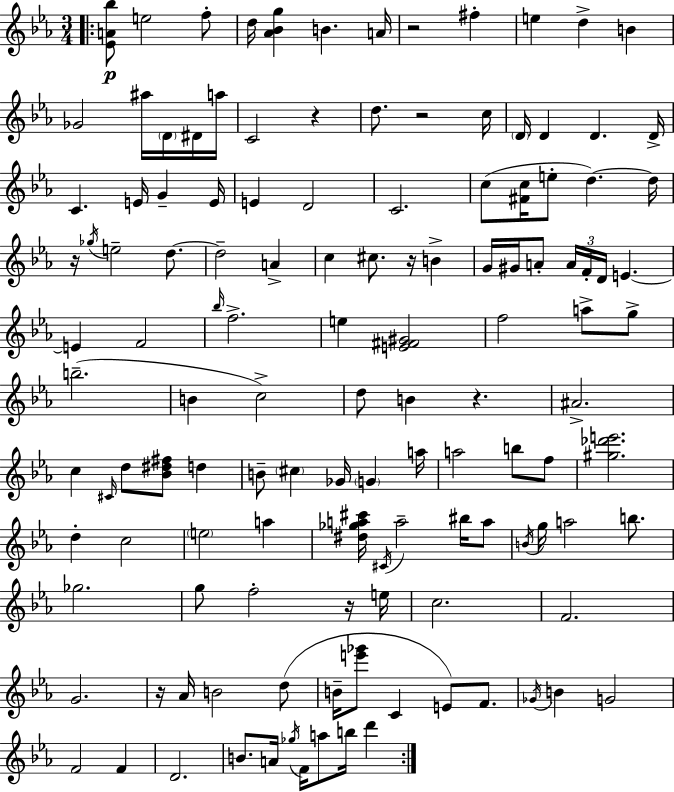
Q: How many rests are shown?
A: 8